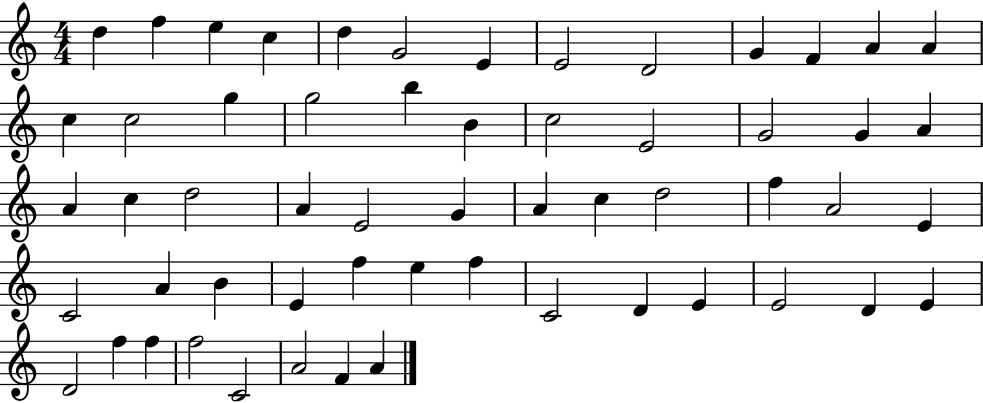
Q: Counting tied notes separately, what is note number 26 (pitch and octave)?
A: C5